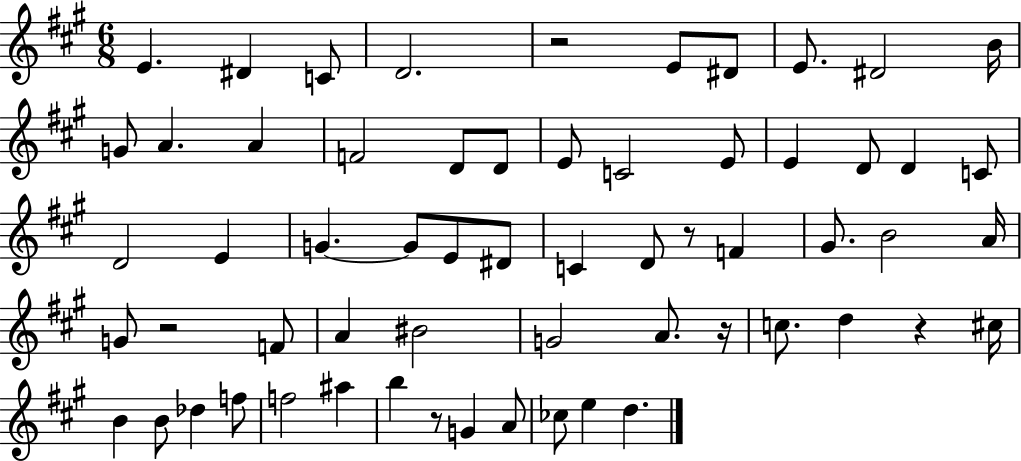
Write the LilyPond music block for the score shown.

{
  \clef treble
  \numericTimeSignature
  \time 6/8
  \key a \major
  e'4. dis'4 c'8 | d'2. | r2 e'8 dis'8 | e'8. dis'2 b'16 | \break g'8 a'4. a'4 | f'2 d'8 d'8 | e'8 c'2 e'8 | e'4 d'8 d'4 c'8 | \break d'2 e'4 | g'4.~ g'8 e'8 dis'8 | c'4 d'8 r8 f'4 | gis'8. b'2 a'16 | \break g'8 r2 f'8 | a'4 bis'2 | g'2 a'8. r16 | c''8. d''4 r4 cis''16 | \break b'4 b'8 des''4 f''8 | f''2 ais''4 | b''4 r8 g'4 a'8 | ces''8 e''4 d''4. | \break \bar "|."
}